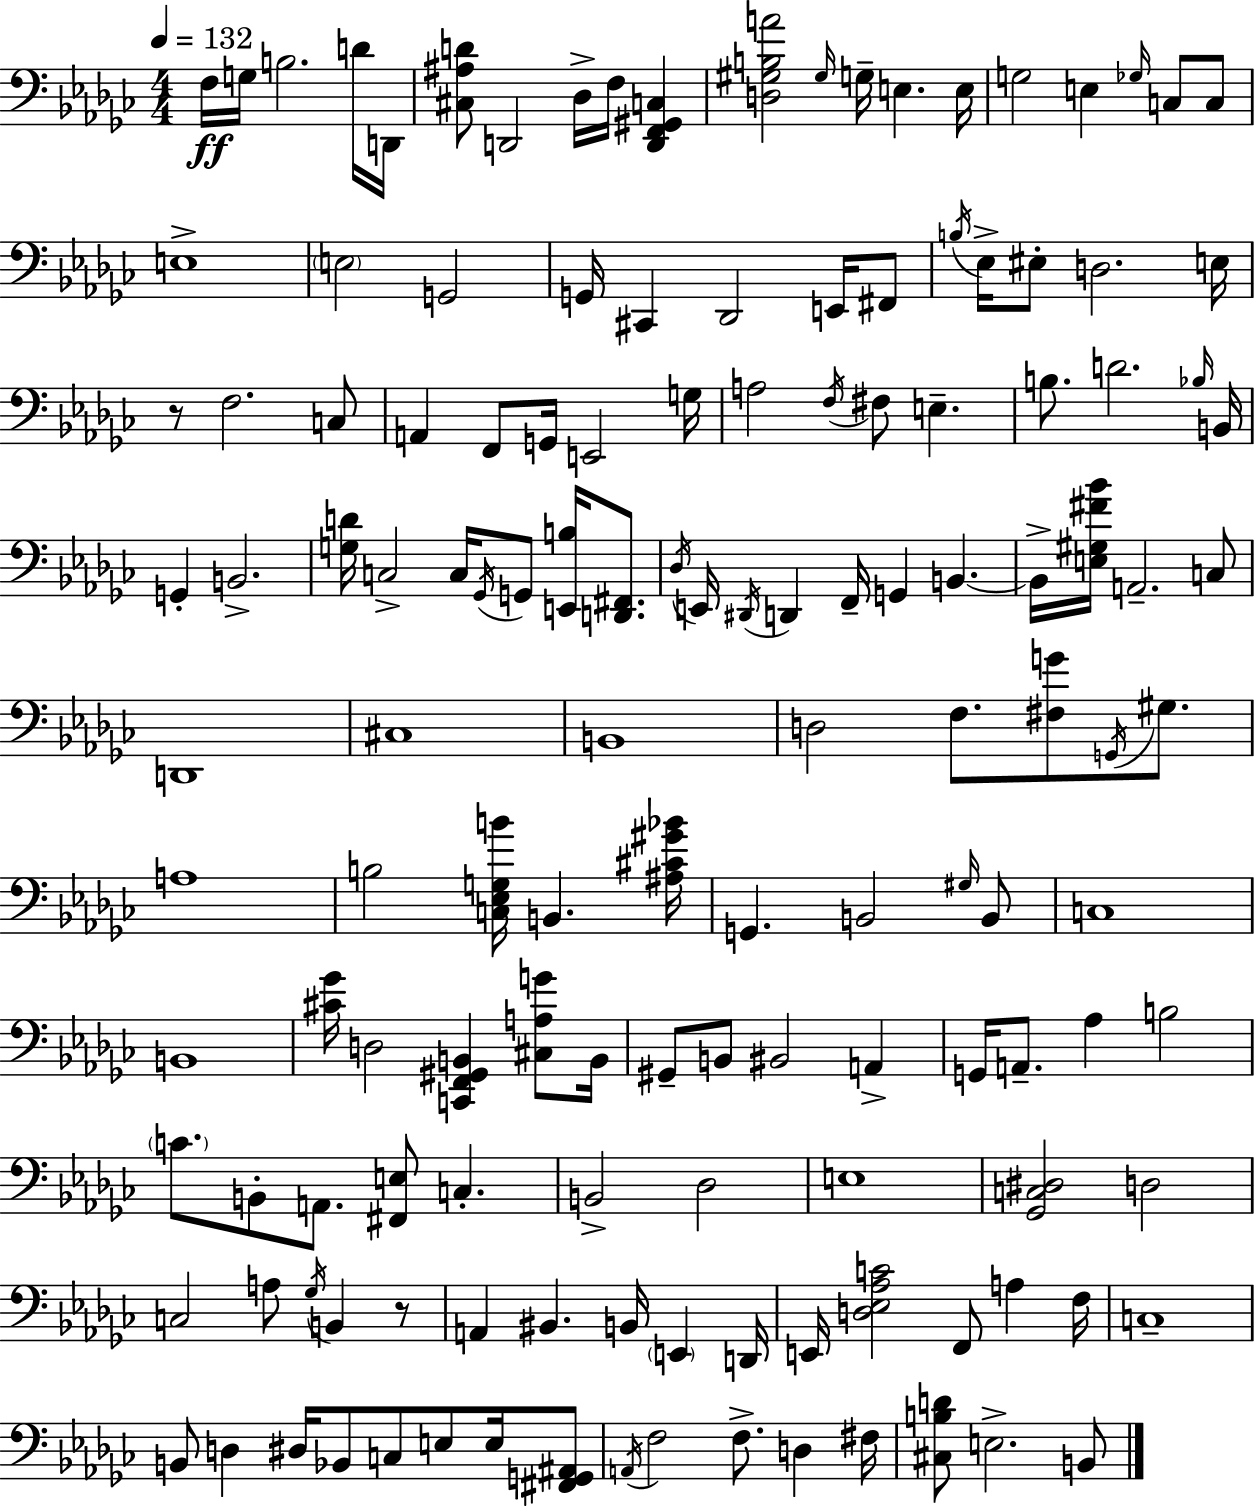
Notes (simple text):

F3/s G3/s B3/h. D4/s D2/s [C#3,A#3,D4]/e D2/h Db3/s F3/s [D2,F2,G#2,C3]/q [D3,G#3,B3,A4]/h {G#3/s} G3/s E3/q. E3/s G3/h E3/q {Gb3/s} C3/e C3/e E3/w E3/h G2/h G2/s C#2/q Db2/h E2/s F#2/e {B3/s} Eb3/s E#3/e D3/h. E3/s R/e F3/h. C3/e A2/q F2/e G2/s E2/h G3/s A3/h {F3/s} F#3/e E3/q. B3/e. D4/h. {Bb3/s} B2/s G2/q B2/h. [G3,D4]/s C3/h C3/s {Gb2/s} G2/e [E2,B3]/s [D2,F#2]/e. {Db3/s} E2/s {D#2/s} D2/q F2/s G2/q B2/q. B2/s [E3,G#3,F#4,Bb4]/s A2/h. C3/e D2/w C#3/w B2/w D3/h F3/e. [F#3,G4]/e {G2/s} G#3/e. A3/w B3/h [C3,Eb3,G3,B4]/s B2/q. [A#3,C#4,G#4,Bb4]/s G2/q. B2/h {G#3/s} B2/e C3/w B2/w [C#4,Gb4]/s D3/h [C2,F2,G#2,B2]/q [C#3,A3,G4]/e B2/s G#2/e B2/e B#2/h A2/q G2/s A2/e. Ab3/q B3/h C4/e. B2/e A2/e. [F#2,E3]/e C3/q. B2/h Db3/h E3/w [Gb2,C3,D#3]/h D3/h C3/h A3/e {Gb3/s} B2/q R/e A2/q B#2/q. B2/s E2/q D2/s E2/s [D3,Eb3,Ab3,C4]/h F2/e A3/q F3/s C3/w B2/e D3/q D#3/s Bb2/e C3/e E3/e E3/s [F#2,G2,A#2]/e {A2/s} F3/h F3/e. D3/q F#3/s [C#3,B3,D4]/e E3/h. B2/e